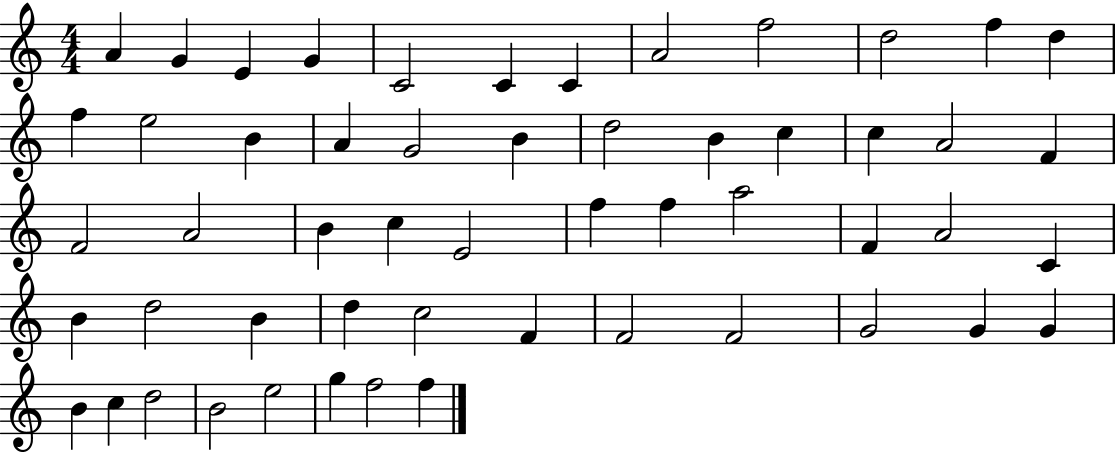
A4/q G4/q E4/q G4/q C4/h C4/q C4/q A4/h F5/h D5/h F5/q D5/q F5/q E5/h B4/q A4/q G4/h B4/q D5/h B4/q C5/q C5/q A4/h F4/q F4/h A4/h B4/q C5/q E4/h F5/q F5/q A5/h F4/q A4/h C4/q B4/q D5/h B4/q D5/q C5/h F4/q F4/h F4/h G4/h G4/q G4/q B4/q C5/q D5/h B4/h E5/h G5/q F5/h F5/q